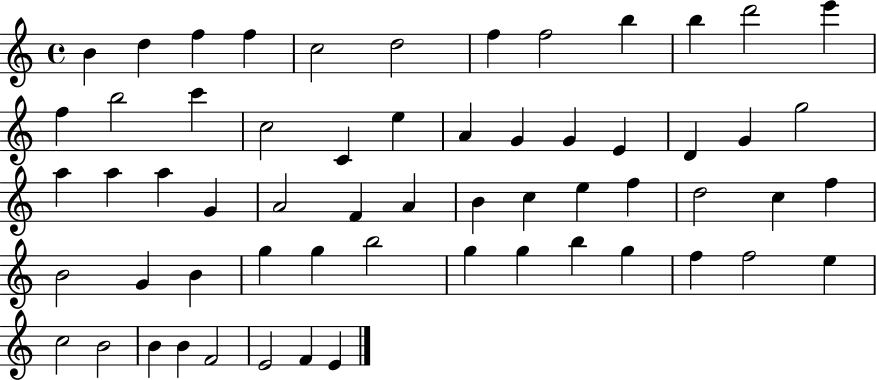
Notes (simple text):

B4/q D5/q F5/q F5/q C5/h D5/h F5/q F5/h B5/q B5/q D6/h E6/q F5/q B5/h C6/q C5/h C4/q E5/q A4/q G4/q G4/q E4/q D4/q G4/q G5/h A5/q A5/q A5/q G4/q A4/h F4/q A4/q B4/q C5/q E5/q F5/q D5/h C5/q F5/q B4/h G4/q B4/q G5/q G5/q B5/h G5/q G5/q B5/q G5/q F5/q F5/h E5/q C5/h B4/h B4/q B4/q F4/h E4/h F4/q E4/q